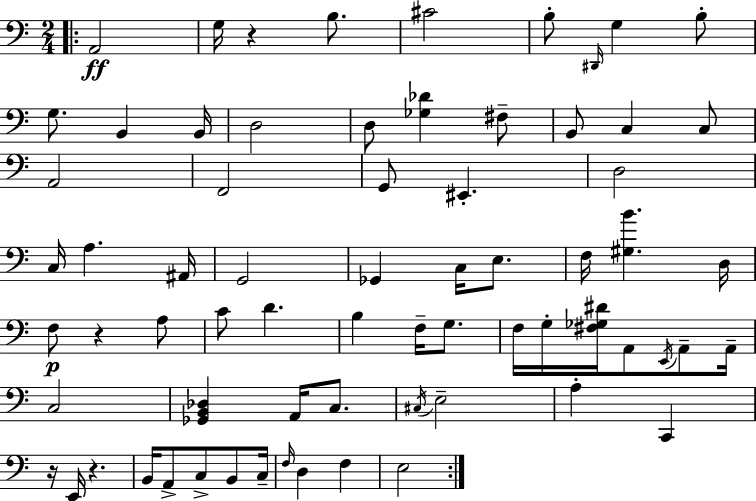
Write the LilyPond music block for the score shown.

{
  \clef bass
  \numericTimeSignature
  \time 2/4
  \key a \minor
  \repeat volta 2 { \bar ".|:" a,2\ff | g16 r4 b8. | cis'2 | b8-. \grace { dis,16 } g4 b8-. | \break g8. b,4 b,16 | d2 | d8 <ges des'>4 fis8-- | b,8 c4 c8 | \break a,2 | f,2 | g,8 eis,4.-. | d2 | \break c16 a4. ais,16 | g,2 | ges,4 c16 e8. | f16 <gis b'>4. d16 | \break f8\p r4 a8 | c'8 d'4. | b4 f16-- g8. | f16 g16-. <fis ges dis'>16 a,8 \acciaccatura { e,16 } a,8-- a,16-- | \break c2 | <ges, b, des>4 a,16 c8. | \acciaccatura { cis16 } e2-- | a4-. c,4 | \break r16 e,16 r4. | b,16 a,8-> c8-> b,8 c16-- | \grace { f16 } d4 f4 | e2 | \break }
}